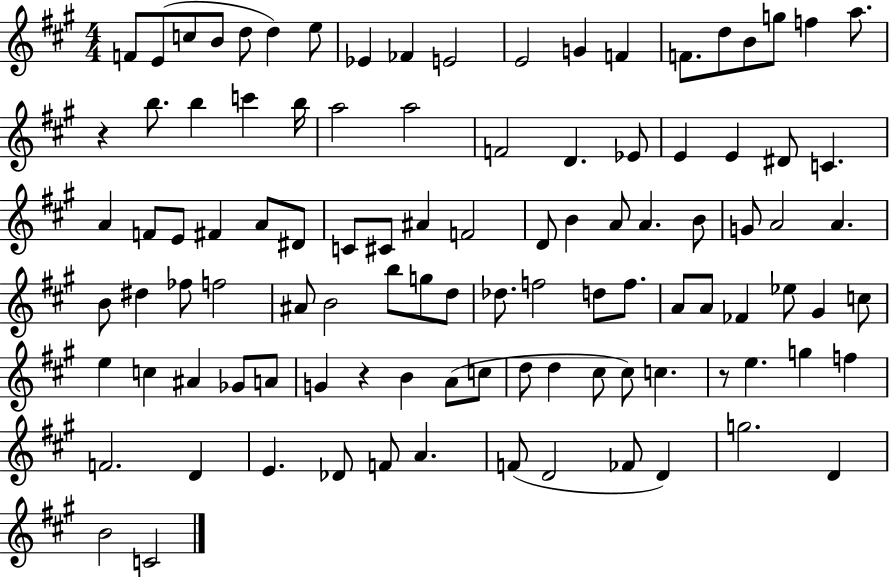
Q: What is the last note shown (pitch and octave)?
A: C4